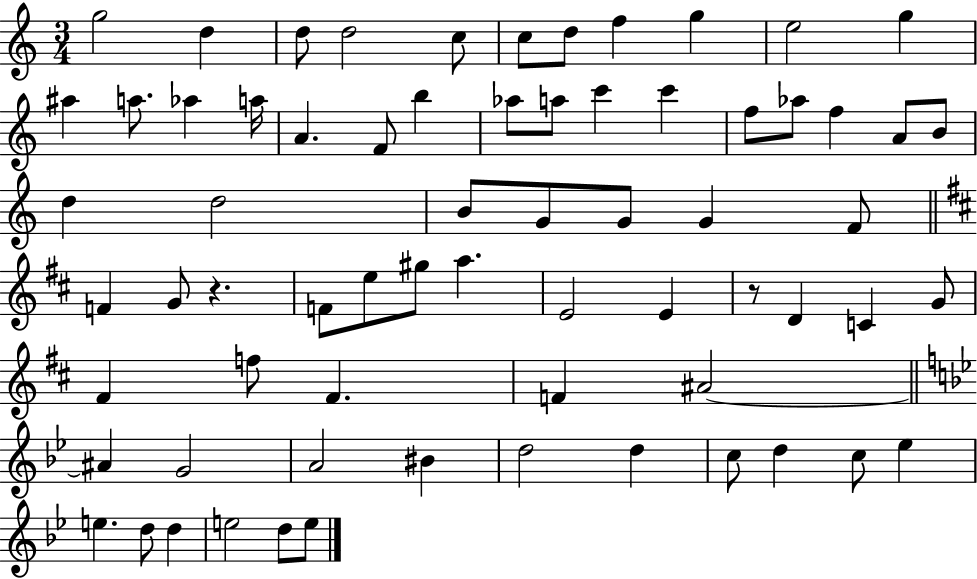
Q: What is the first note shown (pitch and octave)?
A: G5